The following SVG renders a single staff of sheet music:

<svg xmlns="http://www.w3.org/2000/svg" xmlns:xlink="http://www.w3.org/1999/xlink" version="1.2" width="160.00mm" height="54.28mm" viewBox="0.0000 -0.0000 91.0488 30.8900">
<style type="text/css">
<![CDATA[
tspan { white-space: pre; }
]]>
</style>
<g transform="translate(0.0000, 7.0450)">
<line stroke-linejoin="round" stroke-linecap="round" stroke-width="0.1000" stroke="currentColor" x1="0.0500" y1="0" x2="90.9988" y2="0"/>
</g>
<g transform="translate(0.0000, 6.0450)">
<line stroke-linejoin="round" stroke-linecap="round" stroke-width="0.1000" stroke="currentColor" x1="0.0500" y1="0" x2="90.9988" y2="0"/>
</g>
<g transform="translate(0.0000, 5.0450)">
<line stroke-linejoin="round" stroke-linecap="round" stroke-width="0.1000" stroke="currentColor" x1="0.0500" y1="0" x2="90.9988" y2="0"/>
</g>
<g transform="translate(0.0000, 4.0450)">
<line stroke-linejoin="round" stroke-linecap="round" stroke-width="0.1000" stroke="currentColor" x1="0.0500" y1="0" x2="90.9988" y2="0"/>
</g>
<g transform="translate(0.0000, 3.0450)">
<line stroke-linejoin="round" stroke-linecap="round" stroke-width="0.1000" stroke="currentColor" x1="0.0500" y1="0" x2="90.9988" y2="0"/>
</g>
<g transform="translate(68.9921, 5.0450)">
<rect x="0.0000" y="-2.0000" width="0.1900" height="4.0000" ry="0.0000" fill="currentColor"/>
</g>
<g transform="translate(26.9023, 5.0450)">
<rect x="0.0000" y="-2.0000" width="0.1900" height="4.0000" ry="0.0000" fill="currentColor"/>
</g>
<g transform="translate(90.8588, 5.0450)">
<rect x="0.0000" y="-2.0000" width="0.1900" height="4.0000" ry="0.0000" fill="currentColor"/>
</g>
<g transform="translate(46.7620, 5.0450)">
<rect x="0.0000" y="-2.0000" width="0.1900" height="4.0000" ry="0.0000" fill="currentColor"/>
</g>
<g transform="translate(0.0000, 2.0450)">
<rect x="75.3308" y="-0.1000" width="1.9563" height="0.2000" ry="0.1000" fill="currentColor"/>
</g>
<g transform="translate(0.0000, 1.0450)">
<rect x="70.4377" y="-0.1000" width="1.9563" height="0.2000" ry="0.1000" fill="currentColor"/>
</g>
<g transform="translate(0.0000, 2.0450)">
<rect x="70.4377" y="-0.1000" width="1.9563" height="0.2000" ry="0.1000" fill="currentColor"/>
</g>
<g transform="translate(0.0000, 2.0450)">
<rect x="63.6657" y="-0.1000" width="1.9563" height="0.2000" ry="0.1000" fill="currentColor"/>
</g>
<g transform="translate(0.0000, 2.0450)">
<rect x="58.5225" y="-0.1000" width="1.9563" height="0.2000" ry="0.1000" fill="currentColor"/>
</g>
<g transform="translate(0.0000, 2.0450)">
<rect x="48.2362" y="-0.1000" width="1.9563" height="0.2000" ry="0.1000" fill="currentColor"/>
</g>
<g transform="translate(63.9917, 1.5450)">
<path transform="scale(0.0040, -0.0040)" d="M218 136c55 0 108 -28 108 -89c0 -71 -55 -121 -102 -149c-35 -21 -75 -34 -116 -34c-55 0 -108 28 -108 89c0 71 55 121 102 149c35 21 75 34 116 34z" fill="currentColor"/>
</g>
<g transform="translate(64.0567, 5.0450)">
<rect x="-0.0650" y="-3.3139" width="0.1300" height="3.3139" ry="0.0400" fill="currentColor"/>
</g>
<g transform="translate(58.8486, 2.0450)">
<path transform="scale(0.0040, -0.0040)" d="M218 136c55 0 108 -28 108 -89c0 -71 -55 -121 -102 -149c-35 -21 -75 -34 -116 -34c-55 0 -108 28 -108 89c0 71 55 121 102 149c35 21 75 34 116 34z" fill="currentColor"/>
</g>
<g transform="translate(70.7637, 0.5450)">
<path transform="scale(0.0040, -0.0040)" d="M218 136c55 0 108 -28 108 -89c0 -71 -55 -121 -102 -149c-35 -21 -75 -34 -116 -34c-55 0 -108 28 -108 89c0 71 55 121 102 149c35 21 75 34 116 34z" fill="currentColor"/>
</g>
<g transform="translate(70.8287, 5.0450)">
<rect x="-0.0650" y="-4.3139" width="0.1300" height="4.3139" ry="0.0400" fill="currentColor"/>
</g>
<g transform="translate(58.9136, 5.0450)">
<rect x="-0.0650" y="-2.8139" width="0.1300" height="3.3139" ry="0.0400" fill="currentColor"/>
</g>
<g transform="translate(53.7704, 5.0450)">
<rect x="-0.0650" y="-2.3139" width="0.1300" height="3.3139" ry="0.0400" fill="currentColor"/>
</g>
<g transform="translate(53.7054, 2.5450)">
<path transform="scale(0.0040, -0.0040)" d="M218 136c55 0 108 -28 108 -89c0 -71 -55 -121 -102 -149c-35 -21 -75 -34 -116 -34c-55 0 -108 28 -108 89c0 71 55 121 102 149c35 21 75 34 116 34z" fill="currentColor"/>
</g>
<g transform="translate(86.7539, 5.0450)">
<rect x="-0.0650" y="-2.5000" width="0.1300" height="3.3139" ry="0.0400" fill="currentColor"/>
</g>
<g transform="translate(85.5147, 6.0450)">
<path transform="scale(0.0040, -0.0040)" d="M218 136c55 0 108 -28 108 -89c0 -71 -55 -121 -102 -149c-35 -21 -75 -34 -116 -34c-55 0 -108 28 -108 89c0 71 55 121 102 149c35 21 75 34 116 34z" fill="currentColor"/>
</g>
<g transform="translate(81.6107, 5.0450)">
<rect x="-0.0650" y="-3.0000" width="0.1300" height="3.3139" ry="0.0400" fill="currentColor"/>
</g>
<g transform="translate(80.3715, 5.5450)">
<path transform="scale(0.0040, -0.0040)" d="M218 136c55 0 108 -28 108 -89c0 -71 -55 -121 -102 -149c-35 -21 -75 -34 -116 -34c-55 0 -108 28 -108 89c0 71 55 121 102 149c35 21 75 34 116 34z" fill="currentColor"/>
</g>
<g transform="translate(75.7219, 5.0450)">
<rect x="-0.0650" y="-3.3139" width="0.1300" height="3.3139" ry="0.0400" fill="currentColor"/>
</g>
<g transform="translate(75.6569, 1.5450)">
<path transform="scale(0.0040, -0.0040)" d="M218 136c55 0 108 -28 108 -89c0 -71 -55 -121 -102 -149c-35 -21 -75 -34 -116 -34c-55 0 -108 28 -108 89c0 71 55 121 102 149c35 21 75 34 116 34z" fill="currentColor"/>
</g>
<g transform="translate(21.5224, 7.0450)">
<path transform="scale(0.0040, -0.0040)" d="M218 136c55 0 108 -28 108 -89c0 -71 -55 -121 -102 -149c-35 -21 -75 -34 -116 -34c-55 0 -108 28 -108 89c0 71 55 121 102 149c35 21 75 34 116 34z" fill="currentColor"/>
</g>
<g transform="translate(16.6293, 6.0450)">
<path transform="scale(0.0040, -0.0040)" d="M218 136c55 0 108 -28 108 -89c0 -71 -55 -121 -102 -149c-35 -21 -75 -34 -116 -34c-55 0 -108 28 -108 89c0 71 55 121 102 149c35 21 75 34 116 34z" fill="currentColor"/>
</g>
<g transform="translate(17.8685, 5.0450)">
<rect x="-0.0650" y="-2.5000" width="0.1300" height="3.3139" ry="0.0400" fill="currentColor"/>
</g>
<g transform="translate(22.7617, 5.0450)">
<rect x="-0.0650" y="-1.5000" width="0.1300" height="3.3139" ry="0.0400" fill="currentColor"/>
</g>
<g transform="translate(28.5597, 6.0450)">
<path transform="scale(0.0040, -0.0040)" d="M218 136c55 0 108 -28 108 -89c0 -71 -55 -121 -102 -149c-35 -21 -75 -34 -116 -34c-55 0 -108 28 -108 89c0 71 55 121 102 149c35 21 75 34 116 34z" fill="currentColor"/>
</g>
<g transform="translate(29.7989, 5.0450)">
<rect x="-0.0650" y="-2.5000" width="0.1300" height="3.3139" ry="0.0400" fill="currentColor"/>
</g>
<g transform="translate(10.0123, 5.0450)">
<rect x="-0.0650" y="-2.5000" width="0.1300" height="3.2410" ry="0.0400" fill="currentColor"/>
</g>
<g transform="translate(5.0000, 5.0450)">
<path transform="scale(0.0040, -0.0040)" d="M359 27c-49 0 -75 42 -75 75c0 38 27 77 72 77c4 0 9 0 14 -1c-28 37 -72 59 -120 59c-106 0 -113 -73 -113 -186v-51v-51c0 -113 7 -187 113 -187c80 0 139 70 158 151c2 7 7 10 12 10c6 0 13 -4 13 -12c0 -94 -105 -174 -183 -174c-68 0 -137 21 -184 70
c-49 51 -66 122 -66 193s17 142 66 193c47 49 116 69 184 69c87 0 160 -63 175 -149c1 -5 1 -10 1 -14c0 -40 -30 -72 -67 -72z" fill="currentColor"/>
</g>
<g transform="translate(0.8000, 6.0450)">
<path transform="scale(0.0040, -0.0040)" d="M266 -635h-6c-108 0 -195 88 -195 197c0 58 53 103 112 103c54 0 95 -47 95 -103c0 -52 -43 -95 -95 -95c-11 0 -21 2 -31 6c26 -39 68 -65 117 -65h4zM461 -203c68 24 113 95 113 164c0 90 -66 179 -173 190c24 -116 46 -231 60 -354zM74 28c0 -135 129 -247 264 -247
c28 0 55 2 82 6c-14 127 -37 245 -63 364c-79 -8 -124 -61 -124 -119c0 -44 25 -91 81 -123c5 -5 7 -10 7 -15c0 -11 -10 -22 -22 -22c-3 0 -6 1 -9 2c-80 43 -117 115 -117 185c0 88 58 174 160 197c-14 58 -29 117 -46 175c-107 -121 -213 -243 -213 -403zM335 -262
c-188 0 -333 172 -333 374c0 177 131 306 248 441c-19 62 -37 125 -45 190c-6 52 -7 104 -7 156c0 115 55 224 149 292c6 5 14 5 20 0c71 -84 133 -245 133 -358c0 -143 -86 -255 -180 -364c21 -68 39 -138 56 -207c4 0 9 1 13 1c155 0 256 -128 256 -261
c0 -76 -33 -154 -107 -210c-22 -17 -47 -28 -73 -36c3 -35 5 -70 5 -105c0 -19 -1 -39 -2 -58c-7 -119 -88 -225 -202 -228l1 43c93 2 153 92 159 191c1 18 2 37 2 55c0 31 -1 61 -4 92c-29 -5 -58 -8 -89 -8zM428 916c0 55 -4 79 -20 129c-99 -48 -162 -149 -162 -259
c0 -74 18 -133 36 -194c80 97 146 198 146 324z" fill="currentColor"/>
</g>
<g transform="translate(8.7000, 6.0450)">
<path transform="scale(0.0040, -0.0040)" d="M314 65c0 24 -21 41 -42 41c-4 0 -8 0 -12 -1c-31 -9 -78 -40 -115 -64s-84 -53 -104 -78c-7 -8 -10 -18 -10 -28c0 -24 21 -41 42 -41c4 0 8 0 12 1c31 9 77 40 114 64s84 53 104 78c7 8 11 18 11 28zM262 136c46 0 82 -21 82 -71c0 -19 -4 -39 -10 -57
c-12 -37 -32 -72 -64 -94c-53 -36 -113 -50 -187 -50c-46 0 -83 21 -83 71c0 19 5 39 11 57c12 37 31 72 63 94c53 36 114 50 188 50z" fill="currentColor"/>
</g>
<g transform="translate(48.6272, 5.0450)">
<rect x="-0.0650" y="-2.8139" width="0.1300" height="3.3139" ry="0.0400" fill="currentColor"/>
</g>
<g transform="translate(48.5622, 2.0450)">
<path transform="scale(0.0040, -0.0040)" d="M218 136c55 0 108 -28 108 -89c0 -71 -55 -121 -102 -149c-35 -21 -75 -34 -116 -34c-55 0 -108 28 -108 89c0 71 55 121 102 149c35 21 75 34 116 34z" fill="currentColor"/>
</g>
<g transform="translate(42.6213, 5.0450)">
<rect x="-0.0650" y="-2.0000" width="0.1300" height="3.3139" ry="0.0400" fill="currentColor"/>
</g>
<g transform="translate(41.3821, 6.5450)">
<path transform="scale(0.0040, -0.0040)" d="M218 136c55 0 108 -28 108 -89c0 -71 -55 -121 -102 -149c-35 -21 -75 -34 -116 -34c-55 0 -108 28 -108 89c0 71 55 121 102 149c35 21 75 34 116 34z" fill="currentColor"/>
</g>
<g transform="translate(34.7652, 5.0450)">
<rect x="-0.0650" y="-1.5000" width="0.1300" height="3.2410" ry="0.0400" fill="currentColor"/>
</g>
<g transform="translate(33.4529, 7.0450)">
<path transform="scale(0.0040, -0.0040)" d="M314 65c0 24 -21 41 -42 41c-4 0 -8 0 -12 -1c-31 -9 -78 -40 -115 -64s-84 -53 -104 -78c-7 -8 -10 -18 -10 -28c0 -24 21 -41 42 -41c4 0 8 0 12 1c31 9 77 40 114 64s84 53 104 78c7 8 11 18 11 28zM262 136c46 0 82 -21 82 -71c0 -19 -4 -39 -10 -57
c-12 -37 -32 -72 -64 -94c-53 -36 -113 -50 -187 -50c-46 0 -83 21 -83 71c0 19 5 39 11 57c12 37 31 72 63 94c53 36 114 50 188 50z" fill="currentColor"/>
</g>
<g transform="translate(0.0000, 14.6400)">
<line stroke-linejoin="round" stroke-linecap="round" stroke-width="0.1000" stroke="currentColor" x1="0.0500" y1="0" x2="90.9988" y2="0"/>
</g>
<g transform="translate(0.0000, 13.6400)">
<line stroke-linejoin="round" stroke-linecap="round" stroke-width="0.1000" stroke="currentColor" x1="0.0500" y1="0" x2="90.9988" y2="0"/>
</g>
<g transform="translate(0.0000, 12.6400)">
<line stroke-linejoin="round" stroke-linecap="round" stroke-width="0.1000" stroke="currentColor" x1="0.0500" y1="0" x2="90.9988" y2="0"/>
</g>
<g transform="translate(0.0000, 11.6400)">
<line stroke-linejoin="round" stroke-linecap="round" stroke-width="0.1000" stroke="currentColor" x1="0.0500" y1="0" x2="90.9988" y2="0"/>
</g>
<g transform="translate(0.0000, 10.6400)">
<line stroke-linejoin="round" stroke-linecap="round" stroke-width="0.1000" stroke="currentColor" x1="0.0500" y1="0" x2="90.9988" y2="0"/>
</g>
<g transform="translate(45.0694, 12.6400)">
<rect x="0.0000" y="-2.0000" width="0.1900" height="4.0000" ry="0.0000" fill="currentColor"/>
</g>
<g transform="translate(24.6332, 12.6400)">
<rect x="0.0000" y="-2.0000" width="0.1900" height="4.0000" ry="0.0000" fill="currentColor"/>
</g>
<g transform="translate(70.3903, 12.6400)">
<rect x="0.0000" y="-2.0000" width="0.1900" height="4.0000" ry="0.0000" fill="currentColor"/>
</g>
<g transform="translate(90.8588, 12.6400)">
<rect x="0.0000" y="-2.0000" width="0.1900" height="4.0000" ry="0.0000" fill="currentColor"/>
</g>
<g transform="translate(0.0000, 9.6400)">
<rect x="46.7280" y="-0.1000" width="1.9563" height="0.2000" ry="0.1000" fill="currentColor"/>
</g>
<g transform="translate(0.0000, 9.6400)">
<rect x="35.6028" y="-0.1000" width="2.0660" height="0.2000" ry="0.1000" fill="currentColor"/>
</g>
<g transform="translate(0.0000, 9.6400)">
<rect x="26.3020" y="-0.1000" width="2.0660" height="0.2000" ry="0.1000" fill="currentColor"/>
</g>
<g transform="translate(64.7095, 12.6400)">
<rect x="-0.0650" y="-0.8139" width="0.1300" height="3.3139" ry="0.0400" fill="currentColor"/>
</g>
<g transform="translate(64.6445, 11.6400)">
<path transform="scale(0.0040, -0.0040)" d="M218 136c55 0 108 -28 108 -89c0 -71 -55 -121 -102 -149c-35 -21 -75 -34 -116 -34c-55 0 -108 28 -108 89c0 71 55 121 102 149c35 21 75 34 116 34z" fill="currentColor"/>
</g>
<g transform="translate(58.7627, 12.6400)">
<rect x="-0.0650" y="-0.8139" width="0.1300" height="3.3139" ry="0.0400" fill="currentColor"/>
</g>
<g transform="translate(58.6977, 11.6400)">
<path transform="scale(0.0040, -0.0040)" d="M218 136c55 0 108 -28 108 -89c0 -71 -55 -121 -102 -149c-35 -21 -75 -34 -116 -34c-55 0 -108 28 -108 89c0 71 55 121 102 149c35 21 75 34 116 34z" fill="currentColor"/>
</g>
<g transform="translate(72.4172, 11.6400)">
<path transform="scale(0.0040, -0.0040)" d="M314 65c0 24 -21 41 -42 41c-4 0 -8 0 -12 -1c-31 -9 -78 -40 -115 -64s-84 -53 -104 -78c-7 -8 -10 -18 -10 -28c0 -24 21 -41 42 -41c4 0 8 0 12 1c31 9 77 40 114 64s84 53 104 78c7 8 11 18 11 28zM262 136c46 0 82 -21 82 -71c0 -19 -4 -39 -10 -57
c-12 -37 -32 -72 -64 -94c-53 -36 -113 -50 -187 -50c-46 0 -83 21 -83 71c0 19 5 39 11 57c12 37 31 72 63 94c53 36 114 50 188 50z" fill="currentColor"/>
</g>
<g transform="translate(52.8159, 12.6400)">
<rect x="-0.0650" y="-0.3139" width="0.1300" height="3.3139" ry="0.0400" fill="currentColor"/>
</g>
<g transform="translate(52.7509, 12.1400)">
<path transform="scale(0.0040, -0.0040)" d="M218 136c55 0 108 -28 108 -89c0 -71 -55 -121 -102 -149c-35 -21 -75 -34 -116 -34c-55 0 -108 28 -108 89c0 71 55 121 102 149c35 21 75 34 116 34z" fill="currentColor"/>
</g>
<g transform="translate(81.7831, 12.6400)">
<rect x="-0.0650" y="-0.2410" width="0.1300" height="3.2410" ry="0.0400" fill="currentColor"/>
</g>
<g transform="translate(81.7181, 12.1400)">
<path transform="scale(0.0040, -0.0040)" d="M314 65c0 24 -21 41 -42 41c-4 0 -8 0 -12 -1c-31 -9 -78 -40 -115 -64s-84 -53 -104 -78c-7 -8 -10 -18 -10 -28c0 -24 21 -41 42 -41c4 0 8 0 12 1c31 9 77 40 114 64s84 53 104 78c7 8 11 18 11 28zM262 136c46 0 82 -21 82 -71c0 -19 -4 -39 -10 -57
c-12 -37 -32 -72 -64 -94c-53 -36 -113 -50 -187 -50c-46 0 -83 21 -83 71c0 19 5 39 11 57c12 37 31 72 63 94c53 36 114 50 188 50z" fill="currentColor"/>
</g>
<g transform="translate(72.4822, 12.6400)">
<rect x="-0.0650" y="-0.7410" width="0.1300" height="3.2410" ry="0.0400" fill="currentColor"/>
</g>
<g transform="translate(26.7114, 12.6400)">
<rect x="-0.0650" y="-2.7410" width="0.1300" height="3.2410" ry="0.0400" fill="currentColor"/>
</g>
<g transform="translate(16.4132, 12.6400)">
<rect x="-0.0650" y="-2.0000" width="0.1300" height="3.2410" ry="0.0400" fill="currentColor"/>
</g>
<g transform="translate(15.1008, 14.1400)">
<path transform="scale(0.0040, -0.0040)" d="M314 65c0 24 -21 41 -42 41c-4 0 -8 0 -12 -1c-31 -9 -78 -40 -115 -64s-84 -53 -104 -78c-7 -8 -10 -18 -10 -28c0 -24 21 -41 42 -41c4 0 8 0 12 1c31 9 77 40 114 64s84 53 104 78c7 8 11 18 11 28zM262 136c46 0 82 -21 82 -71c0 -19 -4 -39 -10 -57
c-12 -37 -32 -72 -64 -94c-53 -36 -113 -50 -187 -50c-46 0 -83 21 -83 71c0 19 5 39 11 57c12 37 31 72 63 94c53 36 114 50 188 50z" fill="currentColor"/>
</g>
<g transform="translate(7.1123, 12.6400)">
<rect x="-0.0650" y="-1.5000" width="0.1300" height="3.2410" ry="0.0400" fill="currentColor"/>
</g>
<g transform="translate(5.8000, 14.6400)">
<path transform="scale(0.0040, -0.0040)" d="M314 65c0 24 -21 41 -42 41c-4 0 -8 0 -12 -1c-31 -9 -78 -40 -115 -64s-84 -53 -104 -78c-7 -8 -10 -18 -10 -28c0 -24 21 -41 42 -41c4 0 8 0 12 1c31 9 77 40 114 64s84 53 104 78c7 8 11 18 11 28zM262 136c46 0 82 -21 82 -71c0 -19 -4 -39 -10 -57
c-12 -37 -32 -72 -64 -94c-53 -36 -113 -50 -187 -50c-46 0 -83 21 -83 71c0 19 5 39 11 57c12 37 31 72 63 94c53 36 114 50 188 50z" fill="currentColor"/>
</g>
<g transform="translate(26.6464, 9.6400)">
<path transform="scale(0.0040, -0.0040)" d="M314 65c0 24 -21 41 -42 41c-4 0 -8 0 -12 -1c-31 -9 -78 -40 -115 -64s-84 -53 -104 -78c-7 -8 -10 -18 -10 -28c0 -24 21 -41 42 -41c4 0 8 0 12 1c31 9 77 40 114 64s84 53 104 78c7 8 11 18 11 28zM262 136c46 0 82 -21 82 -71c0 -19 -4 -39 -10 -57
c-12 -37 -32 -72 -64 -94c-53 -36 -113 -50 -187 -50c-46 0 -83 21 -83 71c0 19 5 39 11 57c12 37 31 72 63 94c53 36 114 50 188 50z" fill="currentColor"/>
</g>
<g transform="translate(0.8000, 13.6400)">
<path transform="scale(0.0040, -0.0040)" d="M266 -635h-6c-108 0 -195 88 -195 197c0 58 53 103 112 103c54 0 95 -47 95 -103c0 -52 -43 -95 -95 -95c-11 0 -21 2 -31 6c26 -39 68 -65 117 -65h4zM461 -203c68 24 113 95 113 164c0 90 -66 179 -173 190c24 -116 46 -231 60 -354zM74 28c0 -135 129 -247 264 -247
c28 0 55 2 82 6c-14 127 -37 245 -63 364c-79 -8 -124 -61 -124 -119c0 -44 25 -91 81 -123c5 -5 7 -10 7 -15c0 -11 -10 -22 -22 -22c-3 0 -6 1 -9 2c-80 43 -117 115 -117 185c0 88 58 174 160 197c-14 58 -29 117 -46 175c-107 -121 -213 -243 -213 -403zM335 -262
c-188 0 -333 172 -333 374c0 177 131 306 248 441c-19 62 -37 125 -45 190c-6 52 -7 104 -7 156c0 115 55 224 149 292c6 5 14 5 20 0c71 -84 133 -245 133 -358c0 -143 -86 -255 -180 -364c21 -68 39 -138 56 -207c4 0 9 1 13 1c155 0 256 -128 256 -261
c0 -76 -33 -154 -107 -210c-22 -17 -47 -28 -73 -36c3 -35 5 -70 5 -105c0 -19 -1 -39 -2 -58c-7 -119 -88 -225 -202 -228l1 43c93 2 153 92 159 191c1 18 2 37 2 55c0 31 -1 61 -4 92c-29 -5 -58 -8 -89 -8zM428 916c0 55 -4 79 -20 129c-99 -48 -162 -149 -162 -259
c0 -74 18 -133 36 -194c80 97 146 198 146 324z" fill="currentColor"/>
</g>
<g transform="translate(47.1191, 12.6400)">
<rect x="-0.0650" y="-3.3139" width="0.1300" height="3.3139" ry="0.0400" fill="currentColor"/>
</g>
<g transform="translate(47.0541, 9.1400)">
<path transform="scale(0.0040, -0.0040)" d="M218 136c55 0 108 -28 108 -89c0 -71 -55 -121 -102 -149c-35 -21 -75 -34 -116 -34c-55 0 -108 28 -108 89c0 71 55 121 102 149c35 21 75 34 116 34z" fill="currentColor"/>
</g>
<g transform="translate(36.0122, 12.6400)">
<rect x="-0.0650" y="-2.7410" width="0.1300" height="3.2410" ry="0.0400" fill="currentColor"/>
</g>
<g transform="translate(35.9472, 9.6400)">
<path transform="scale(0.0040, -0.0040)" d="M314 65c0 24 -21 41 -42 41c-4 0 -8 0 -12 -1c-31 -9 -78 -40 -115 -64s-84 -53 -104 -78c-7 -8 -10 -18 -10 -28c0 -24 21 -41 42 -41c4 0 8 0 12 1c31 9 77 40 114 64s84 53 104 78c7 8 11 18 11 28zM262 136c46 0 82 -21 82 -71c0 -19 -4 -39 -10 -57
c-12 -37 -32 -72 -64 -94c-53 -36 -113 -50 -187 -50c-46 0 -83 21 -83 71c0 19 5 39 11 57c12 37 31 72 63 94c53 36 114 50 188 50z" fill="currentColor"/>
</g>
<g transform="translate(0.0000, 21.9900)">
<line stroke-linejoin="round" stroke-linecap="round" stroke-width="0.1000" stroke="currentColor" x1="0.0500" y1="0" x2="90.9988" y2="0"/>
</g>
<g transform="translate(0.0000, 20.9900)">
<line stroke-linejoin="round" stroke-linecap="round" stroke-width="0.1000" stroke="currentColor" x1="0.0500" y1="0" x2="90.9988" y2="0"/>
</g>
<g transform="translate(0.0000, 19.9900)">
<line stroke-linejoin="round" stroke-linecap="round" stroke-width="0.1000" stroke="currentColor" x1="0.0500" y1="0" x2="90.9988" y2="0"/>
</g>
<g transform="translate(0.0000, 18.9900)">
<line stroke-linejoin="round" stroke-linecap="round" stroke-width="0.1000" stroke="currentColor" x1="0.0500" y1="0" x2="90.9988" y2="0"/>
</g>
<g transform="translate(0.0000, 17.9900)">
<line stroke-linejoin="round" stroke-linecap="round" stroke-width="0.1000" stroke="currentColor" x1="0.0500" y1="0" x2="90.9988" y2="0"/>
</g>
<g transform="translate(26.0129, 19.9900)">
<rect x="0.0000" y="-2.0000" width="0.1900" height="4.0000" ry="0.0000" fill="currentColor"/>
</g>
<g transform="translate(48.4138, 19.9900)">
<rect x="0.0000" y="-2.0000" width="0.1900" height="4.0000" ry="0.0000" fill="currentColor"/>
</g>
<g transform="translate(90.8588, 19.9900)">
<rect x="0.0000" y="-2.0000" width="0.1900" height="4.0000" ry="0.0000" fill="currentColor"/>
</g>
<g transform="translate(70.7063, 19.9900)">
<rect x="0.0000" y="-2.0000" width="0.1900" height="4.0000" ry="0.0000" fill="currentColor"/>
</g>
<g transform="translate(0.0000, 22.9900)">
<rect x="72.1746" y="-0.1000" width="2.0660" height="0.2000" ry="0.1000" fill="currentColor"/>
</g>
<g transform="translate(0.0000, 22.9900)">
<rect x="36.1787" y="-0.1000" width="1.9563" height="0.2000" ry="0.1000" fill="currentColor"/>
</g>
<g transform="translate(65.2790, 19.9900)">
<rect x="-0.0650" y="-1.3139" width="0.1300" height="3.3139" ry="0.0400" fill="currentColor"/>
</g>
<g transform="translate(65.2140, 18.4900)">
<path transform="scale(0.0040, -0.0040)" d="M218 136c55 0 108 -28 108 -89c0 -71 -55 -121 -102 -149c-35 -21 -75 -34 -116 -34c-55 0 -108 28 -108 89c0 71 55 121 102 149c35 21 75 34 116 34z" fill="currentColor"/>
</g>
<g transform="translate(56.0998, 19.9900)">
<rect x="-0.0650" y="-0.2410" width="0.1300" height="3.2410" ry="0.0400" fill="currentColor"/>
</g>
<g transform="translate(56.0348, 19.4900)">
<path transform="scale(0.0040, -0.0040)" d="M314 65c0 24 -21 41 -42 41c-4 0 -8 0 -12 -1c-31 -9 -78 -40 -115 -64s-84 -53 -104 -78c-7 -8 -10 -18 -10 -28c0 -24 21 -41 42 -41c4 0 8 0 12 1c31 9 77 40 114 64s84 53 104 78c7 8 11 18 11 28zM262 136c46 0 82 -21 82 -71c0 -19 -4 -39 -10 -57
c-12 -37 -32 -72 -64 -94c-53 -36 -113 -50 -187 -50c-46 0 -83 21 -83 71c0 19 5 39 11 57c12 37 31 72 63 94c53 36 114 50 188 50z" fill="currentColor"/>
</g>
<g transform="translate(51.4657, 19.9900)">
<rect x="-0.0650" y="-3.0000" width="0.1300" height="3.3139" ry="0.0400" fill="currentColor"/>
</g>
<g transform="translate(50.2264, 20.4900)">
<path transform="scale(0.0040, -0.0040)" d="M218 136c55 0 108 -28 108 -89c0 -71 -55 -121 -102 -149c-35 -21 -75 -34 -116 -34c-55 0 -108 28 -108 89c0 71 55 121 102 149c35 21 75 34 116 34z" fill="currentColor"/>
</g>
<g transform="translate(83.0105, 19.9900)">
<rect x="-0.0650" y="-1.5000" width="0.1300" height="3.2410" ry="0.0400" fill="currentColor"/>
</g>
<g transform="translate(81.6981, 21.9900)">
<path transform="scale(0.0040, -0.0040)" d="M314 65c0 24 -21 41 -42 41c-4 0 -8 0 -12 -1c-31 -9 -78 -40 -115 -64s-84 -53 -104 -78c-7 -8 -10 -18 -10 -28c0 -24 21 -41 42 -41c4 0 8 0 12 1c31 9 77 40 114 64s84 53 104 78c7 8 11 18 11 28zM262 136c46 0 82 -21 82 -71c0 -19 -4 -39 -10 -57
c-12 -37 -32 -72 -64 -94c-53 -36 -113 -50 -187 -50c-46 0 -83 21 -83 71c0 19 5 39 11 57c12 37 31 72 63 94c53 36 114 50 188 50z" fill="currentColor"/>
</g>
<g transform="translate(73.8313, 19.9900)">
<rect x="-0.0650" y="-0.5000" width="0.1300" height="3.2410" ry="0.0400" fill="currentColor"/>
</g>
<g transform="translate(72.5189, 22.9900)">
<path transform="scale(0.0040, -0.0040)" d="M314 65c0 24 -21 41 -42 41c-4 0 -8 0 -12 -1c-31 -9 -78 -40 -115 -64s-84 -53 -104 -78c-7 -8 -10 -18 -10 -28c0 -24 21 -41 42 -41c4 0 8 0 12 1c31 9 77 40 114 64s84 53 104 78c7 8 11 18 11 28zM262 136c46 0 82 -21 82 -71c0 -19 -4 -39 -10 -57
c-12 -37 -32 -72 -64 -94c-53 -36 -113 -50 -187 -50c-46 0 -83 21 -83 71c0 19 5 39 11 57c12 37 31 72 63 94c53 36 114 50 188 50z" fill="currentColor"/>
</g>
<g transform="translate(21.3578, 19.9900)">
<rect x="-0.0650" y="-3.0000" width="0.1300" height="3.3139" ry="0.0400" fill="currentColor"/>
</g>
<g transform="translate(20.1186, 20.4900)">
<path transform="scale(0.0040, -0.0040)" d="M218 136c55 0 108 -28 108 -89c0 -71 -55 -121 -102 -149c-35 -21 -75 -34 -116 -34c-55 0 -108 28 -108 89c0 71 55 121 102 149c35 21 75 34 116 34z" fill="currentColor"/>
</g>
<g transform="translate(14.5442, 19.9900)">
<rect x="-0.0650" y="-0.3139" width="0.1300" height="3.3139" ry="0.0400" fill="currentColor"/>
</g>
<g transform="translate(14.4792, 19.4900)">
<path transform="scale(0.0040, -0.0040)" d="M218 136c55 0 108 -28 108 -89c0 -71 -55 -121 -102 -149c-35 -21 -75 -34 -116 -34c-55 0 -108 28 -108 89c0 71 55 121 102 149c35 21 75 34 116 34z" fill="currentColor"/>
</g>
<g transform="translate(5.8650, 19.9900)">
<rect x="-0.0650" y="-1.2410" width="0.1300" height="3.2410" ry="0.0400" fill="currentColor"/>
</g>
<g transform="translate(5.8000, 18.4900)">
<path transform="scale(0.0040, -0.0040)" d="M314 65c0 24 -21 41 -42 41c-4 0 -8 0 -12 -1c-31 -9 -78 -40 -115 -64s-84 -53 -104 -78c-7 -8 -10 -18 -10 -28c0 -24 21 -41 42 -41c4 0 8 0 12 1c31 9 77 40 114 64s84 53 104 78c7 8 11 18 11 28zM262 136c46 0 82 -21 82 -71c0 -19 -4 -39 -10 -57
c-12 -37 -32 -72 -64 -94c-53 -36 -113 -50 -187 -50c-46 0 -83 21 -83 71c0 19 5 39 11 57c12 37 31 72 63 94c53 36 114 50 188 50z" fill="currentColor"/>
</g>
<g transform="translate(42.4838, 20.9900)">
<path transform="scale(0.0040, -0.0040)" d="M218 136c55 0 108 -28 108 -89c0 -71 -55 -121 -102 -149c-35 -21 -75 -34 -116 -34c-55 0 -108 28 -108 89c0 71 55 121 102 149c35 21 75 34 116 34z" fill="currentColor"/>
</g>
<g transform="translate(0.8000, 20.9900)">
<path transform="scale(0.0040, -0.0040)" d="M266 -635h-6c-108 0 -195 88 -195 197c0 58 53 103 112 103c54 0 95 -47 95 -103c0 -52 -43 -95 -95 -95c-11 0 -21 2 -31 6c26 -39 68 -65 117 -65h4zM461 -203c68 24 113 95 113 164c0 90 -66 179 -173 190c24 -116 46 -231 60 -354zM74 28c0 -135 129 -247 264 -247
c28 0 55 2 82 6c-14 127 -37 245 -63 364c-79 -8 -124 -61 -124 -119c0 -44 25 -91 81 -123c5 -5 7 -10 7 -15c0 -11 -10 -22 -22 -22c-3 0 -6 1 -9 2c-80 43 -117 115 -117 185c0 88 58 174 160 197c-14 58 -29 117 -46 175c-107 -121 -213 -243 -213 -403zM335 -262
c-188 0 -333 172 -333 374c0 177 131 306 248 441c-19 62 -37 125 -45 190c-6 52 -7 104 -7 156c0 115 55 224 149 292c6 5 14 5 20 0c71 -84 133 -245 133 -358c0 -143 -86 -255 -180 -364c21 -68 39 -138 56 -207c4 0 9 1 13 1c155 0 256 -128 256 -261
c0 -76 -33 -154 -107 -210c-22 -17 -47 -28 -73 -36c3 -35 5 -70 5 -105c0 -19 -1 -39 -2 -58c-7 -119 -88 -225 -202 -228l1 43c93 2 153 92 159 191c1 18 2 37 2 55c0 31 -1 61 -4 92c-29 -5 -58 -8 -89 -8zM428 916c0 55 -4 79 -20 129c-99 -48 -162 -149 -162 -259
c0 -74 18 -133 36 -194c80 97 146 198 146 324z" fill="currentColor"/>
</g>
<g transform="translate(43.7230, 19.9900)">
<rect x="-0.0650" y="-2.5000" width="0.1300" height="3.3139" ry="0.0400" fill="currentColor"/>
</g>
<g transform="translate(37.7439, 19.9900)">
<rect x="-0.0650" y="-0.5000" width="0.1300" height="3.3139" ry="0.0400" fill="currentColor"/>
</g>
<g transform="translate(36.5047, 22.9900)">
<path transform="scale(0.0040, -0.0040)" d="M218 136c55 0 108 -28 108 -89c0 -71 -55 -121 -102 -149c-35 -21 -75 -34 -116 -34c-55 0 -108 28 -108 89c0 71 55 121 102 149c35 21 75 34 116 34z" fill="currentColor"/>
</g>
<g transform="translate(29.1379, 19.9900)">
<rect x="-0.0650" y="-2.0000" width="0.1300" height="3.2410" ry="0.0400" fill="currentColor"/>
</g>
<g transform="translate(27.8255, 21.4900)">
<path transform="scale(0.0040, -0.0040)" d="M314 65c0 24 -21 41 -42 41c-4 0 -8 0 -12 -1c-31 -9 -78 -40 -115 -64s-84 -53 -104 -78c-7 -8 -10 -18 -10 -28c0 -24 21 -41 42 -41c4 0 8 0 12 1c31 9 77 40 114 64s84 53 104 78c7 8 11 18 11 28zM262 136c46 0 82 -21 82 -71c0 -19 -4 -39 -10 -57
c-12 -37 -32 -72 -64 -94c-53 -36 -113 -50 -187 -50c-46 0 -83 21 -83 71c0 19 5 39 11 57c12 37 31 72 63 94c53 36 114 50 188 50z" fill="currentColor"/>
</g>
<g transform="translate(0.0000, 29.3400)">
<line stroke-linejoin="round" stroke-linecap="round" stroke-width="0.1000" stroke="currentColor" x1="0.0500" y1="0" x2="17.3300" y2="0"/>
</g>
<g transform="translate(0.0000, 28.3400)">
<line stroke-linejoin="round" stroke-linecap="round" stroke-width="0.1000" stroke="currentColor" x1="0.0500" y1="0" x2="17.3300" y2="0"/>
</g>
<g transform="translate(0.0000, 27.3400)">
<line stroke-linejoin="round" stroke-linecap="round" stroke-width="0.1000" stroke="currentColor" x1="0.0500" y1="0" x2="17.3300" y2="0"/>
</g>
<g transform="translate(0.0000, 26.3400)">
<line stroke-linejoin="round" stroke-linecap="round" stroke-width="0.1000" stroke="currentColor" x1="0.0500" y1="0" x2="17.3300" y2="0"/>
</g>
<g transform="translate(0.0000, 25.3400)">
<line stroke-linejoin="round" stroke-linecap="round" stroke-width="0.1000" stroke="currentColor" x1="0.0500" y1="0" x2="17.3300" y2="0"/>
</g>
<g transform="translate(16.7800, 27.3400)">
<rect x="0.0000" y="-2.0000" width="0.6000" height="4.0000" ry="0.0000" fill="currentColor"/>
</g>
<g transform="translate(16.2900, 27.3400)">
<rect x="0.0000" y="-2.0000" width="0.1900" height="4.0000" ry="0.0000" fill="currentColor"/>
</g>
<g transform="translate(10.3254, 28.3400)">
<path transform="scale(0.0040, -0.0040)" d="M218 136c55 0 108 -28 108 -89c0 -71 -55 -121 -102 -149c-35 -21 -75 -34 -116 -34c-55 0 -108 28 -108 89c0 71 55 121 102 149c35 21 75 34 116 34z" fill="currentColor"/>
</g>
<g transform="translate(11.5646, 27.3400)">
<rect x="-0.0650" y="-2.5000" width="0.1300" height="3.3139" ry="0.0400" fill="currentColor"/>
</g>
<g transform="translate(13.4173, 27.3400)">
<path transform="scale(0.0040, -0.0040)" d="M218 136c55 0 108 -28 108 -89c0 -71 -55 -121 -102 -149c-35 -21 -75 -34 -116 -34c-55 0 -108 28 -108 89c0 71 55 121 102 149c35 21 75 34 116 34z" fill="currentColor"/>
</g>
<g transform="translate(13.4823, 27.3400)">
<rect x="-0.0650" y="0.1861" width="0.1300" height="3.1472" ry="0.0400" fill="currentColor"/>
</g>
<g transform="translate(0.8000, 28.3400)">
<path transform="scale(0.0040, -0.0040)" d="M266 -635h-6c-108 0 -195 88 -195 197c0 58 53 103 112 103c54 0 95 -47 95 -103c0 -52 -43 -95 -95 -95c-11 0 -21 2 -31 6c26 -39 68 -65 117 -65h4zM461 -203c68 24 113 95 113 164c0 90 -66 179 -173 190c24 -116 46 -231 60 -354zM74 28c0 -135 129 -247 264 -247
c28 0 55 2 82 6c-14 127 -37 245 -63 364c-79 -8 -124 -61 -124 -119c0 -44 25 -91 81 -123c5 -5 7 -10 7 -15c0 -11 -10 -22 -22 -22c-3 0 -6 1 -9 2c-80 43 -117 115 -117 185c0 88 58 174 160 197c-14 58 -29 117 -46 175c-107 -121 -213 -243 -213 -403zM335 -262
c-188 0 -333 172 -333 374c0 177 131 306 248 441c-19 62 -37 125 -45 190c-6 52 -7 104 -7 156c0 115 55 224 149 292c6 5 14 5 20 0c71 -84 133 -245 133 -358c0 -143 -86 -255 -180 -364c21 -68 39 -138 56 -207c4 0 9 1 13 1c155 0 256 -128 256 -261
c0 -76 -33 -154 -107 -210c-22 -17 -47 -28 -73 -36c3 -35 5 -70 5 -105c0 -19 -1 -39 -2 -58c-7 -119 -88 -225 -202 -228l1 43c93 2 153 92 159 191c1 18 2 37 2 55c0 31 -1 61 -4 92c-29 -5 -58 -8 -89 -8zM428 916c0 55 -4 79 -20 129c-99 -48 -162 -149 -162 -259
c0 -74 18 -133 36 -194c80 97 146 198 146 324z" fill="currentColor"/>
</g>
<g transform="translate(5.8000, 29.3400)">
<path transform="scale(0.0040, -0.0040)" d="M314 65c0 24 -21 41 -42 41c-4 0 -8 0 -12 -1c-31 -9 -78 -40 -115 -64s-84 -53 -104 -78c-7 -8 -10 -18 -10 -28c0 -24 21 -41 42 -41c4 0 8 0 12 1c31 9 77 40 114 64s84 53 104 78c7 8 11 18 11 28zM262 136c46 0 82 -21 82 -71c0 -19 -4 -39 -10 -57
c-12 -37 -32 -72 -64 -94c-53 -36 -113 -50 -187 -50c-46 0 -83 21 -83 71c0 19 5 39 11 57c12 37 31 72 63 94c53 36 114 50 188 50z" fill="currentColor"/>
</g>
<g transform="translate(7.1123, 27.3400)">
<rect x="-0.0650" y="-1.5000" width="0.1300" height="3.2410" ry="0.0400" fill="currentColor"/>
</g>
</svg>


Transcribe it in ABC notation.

X:1
T:
M:C
L:1/8
K:C
G4 G2 E2 | G2 E4 F2 | a2 g2 a2 b2 | d'2 b2 A2 G2 |
E4 F4 | a4 a4 | b2 c2 d2 d2 | d4 c4 |
e4 c2 A2 | F4 C2 G2 | A2 c4 e2 | C4 E4 |
E4 G2 B2 |]